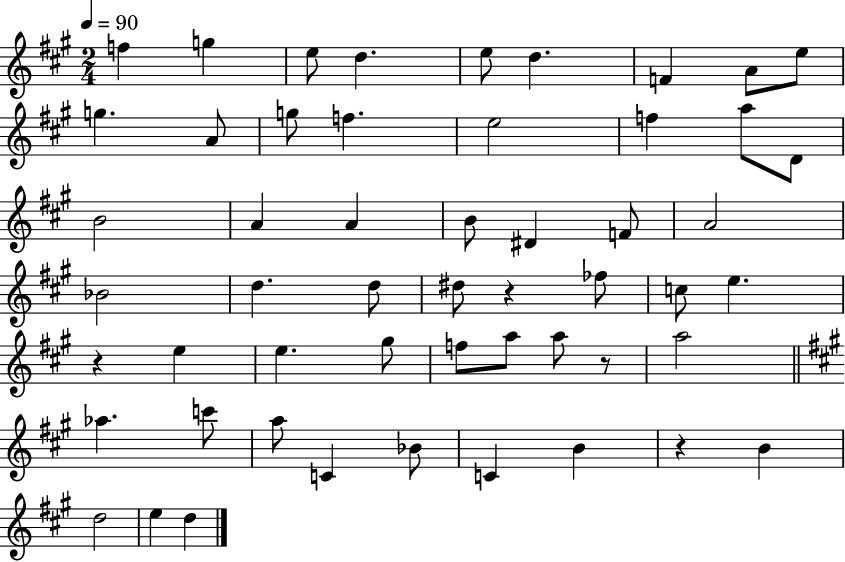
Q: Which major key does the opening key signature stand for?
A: A major